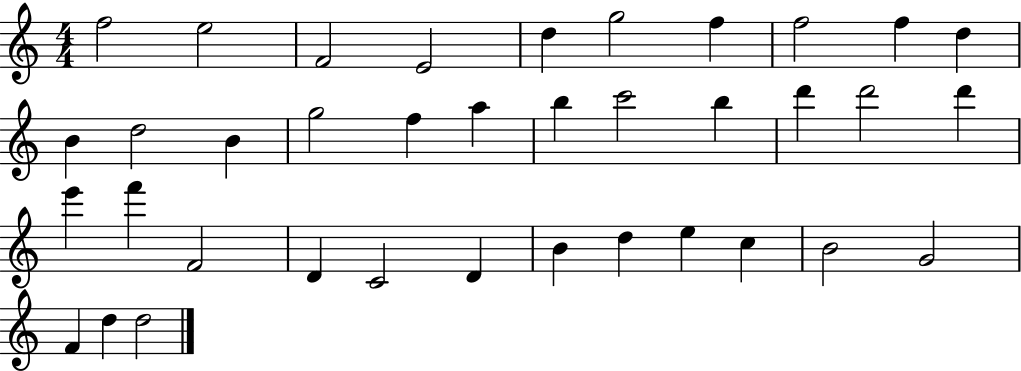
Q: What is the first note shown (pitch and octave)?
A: F5